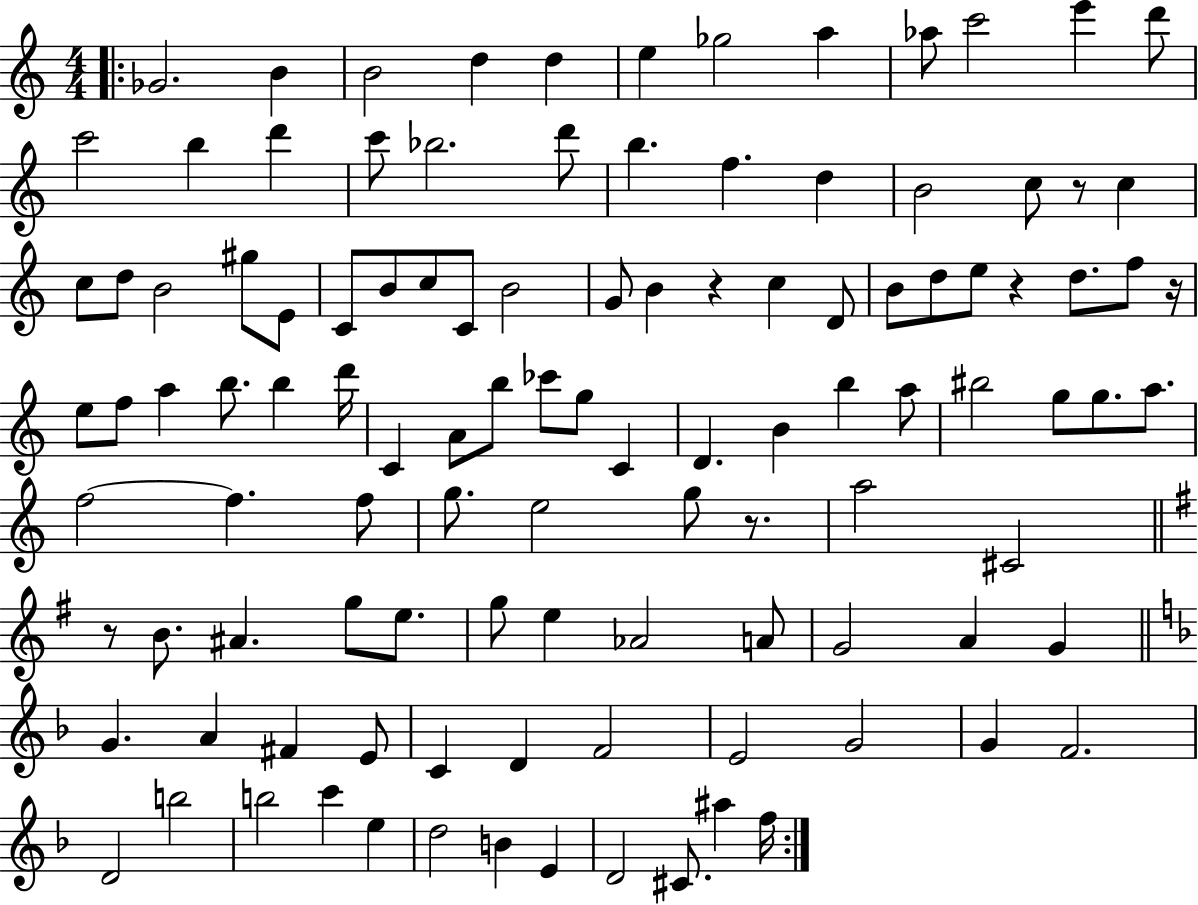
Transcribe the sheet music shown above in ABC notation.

X:1
T:
M:4/4
L:1/8
K:C
|: _G6 B2 | B4 d2 d2 | e2 _g4 a2 | _a c'4 e'2 d' |
c'4 b2 d'2 | c' _b6 d' | b3 f3 d2 | B4 c z c2 |
c d B4 ^g E | C B c C B4 | G B2 z2 c2 D | B d e z2 d3/2 f z/2 |
e f a2 b3/2 b2 d'/2 | C2 A b _c' g =C2 | D3 B2 b2 a | ^b4 g g3/2 a3/2 |
f4- f3 f | g3/2 e4 g z3/2 | a4 ^C4 ||
K:G
z B3/2 ^A3 g e3/2 | g e2 _A4 =A | G4 A2 G2 ||
K:F
G3 A2 ^F2 E | C2 D2 F4 | E4 G4 | G2 F6 |
D4 =b4 | =b4 c'2 e2 | d4 =B2 E2 | D4 ^C3/2 ^a2 f/2 :|